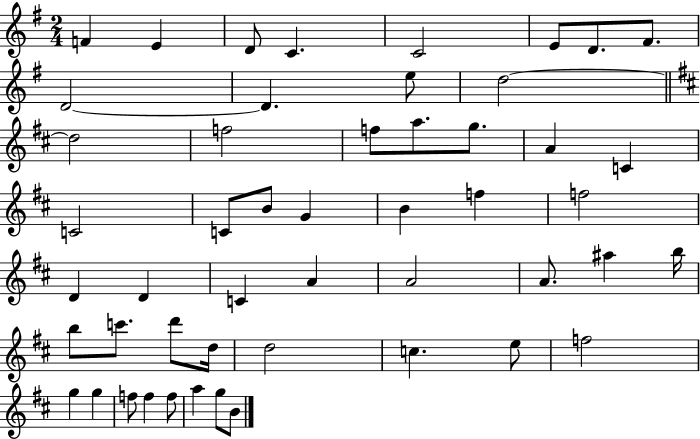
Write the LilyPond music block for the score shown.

{
  \clef treble
  \numericTimeSignature
  \time 2/4
  \key g \major
  f'4 e'4 | d'8 c'4. | c'2 | e'8 d'8. fis'8. | \break d'2~ | d'4. e''8 | d''2~ | \bar "||" \break \key b \minor d''2 | f''2 | f''8 a''8. g''8. | a'4 c'4 | \break c'2 | c'8 b'8 g'4 | b'4 f''4 | f''2 | \break d'4 d'4 | c'4 a'4 | a'2 | a'8. ais''4 b''16 | \break b''8 c'''8. d'''8 d''16 | d''2 | c''4. e''8 | f''2 | \break g''4 g''4 | f''8 f''4 f''8 | a''4 g''8 b'8 | \bar "|."
}